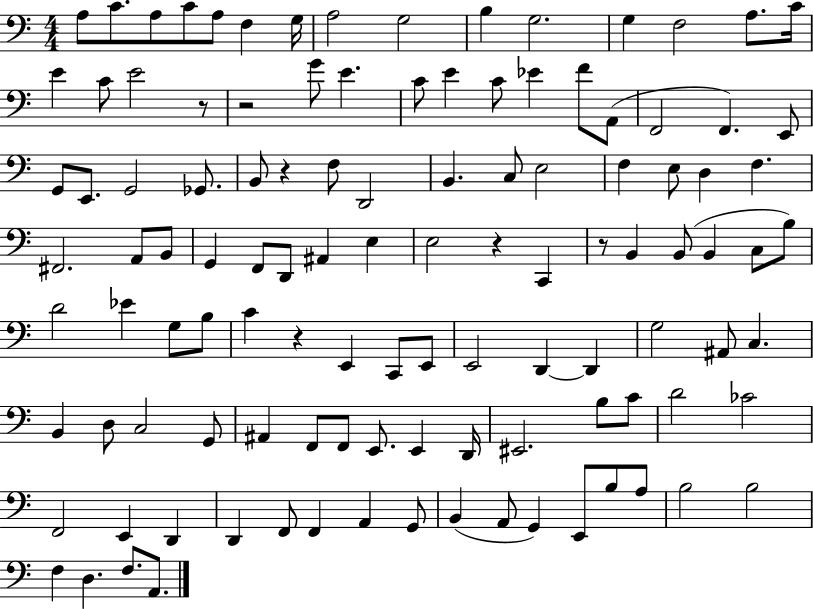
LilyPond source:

{
  \clef bass
  \numericTimeSignature
  \time 4/4
  \key c \major
  a8 c'8. a8 c'8 a8 f4 g16 | a2 g2 | b4 g2. | g4 f2 a8. c'16 | \break e'4 c'8 e'2 r8 | r2 g'8 e'4. | c'8 e'4 c'8 ees'4 f'8 a,8( | f,2 f,4.) e,8 | \break g,8 e,8. g,2 ges,8. | b,8 r4 f8 d,2 | b,4. c8 e2 | f4 e8 d4 f4. | \break fis,2. a,8 b,8 | g,4 f,8 d,8 ais,4 e4 | e2 r4 c,4 | r8 b,4 b,8( b,4 c8 b8) | \break d'2 ees'4 g8 b8 | c'4 r4 e,4 c,8 e,8 | e,2 d,4~ d,4 | g2 ais,8 c4. | \break b,4 d8 c2 g,8 | ais,4 f,8 f,8 e,8. e,4 d,16 | eis,2. b8 c'8 | d'2 ces'2 | \break f,2 e,4 d,4 | d,4 f,8 f,4 a,4 g,8 | b,4( a,8 g,4) e,8 b8 a8 | b2 b2 | \break f4 d4. f8. a,8. | \bar "|."
}